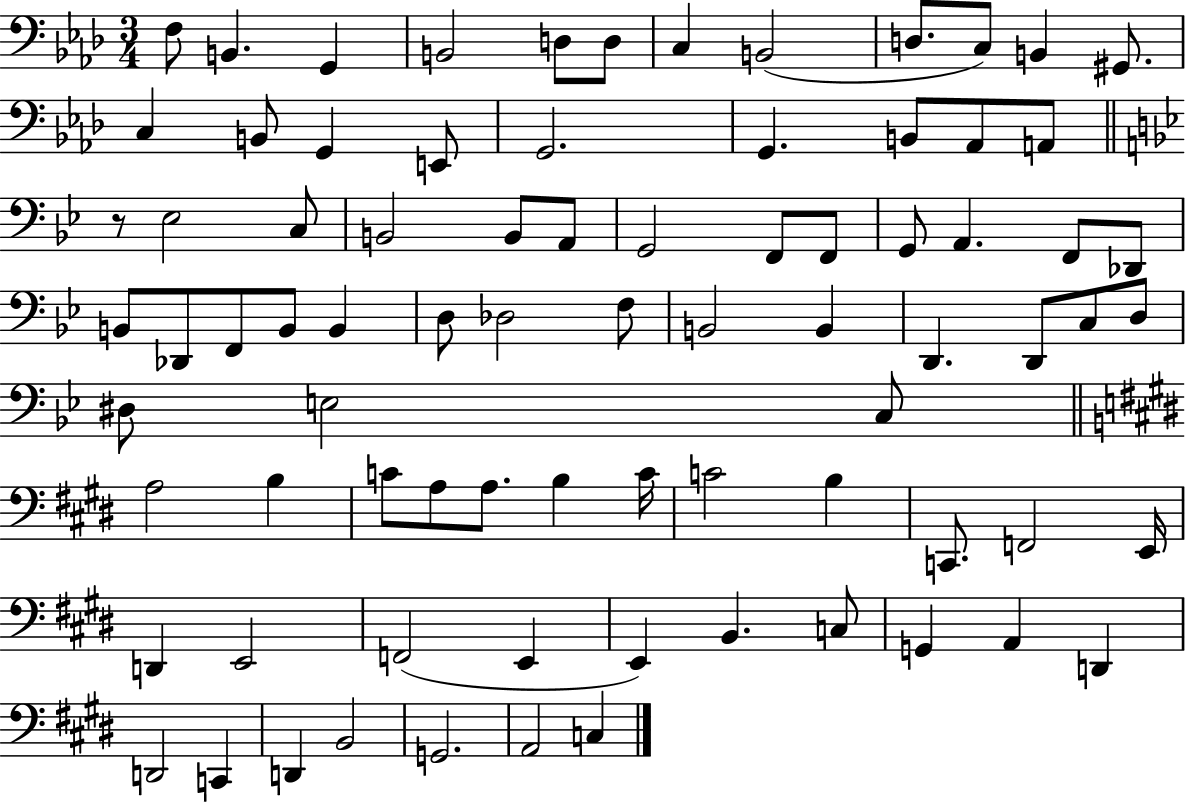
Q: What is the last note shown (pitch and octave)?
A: C3